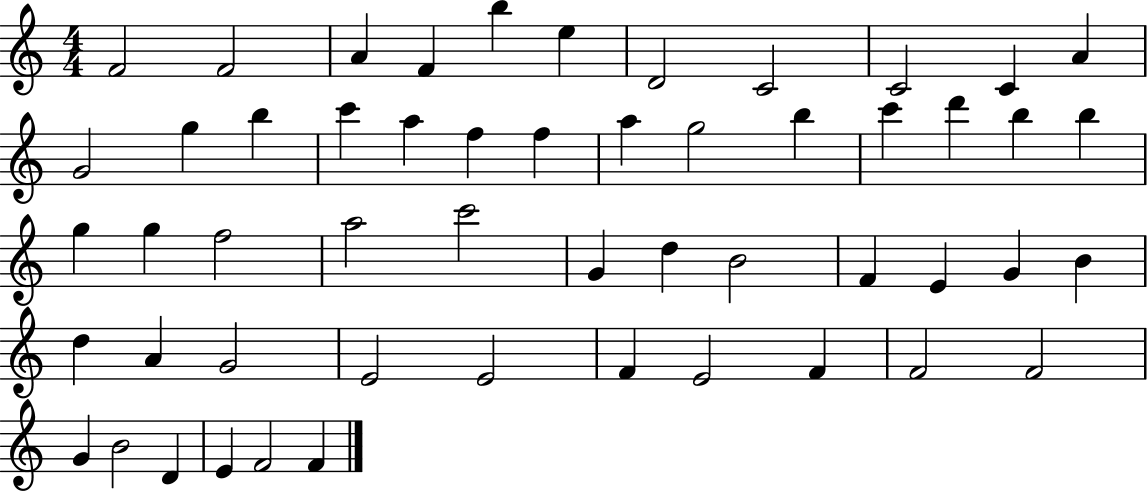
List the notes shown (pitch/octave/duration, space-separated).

F4/h F4/h A4/q F4/q B5/q E5/q D4/h C4/h C4/h C4/q A4/q G4/h G5/q B5/q C6/q A5/q F5/q F5/q A5/q G5/h B5/q C6/q D6/q B5/q B5/q G5/q G5/q F5/h A5/h C6/h G4/q D5/q B4/h F4/q E4/q G4/q B4/q D5/q A4/q G4/h E4/h E4/h F4/q E4/h F4/q F4/h F4/h G4/q B4/h D4/q E4/q F4/h F4/q